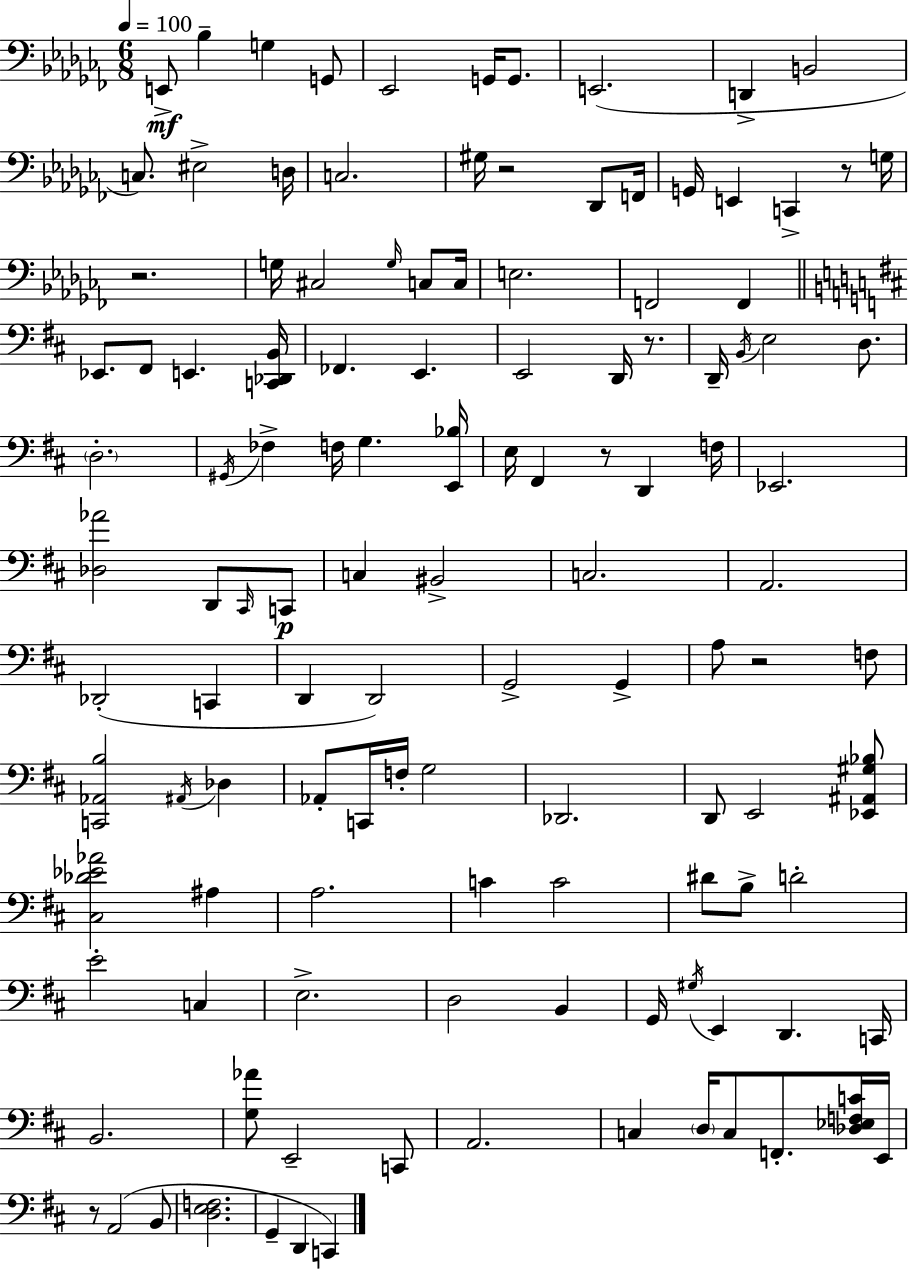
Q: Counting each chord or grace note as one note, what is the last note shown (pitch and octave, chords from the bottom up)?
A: C2